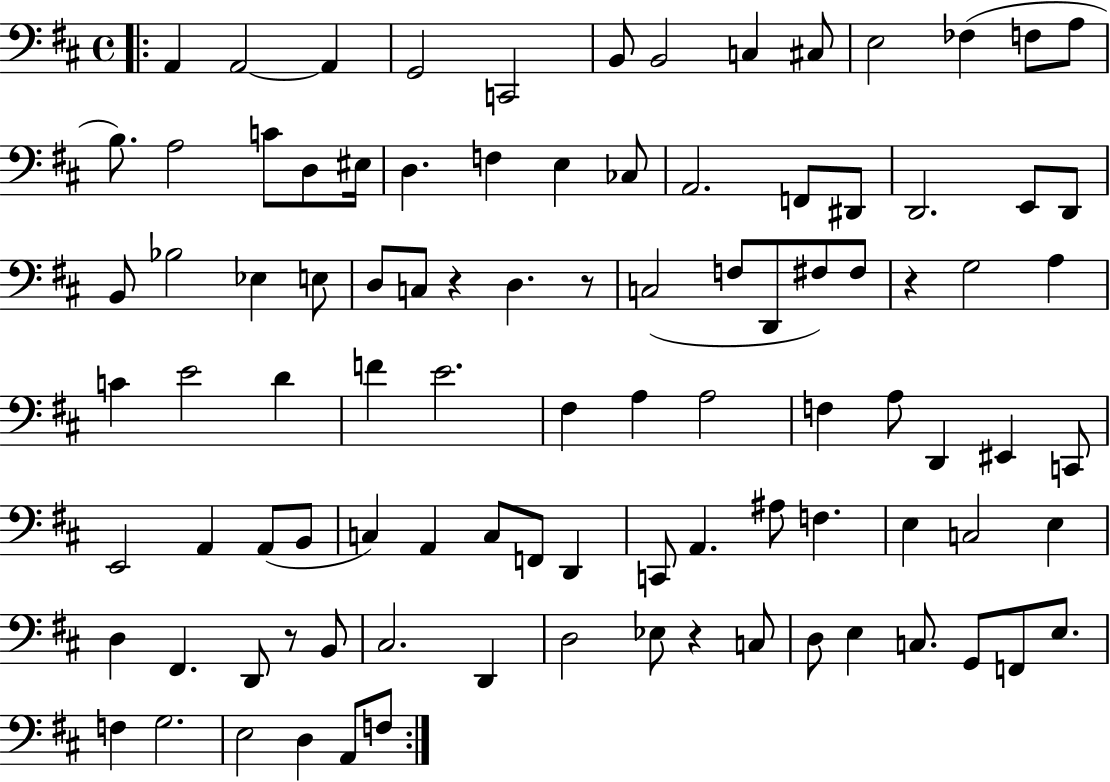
X:1
T:
M:C
L:1/8
K:D clef=bass
|: A,,2 A,,4- A,,2 | G,,4 =C,,4 | B,, B,,4 =C,2 ^C, | E,4 (_F,2 =F, A, |
B,3/2) A,4 =C D, ^E,/2 | D,3 =F,2 E,2 _C, | A,,6 =F,, ^D,, | D,,6 E,, D,, |
B,, _B,4 _E,2 =E, | D, =C, z2 D,3 z | (=C,4 =F, D,, ^F,) ^F, | z2 G,4 A,2 |
=C2 E4 D2 | =F2 E6 | F,2 A,2 A,4 | =F,2 A, D,,2 ^E,,2 =C,, |
E,,4 A,,2 (A,, B,, | =C,2) A,,2 =C, =F,, D,,2 | =C,, A,,3 ^A, =F,3 | E,2 =C,4 E,2 |
D,2 F,,3 D,, z B,, | C,6 D,,2 | D,4 _E, z2 =C, | D, E,2 =C,3/2 G,, =F,, E,3/2 |
=F,2 G,6 | E,4 D,2 A,, =F, :|